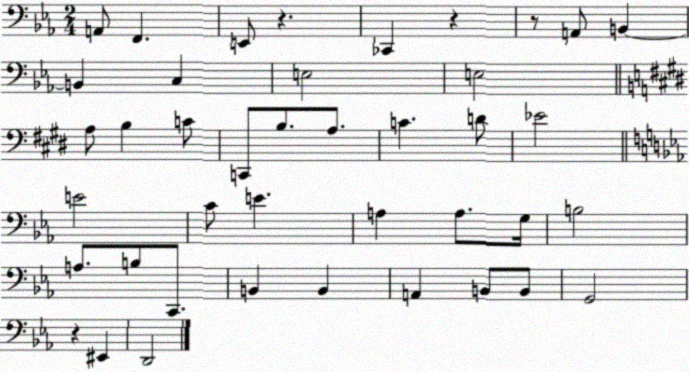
X:1
T:
M:2/4
L:1/8
K:Eb clef=bass
=A,, F,,3 | =E,, z3 | _C,,2 z2 | z =A,, =B,,2- |
=B,,2 C,2 | =E,4 | =E,4 ||
K:E clef=bass
A, B,2 =C | =C,, B,3/2 A,3/2 | =C3 =D | _E4 ||
K:Cm clef=bass
=E4 | C =E3 | =A,2 =A,3/2 G,/2 | =B,4 |
=A,3/2 =B, C,,3/2 | =B,,2 =B,,2 | =A,,2 =B,, =B,, | G,,4 |
z2 ^E,,2 | D,,4 |]